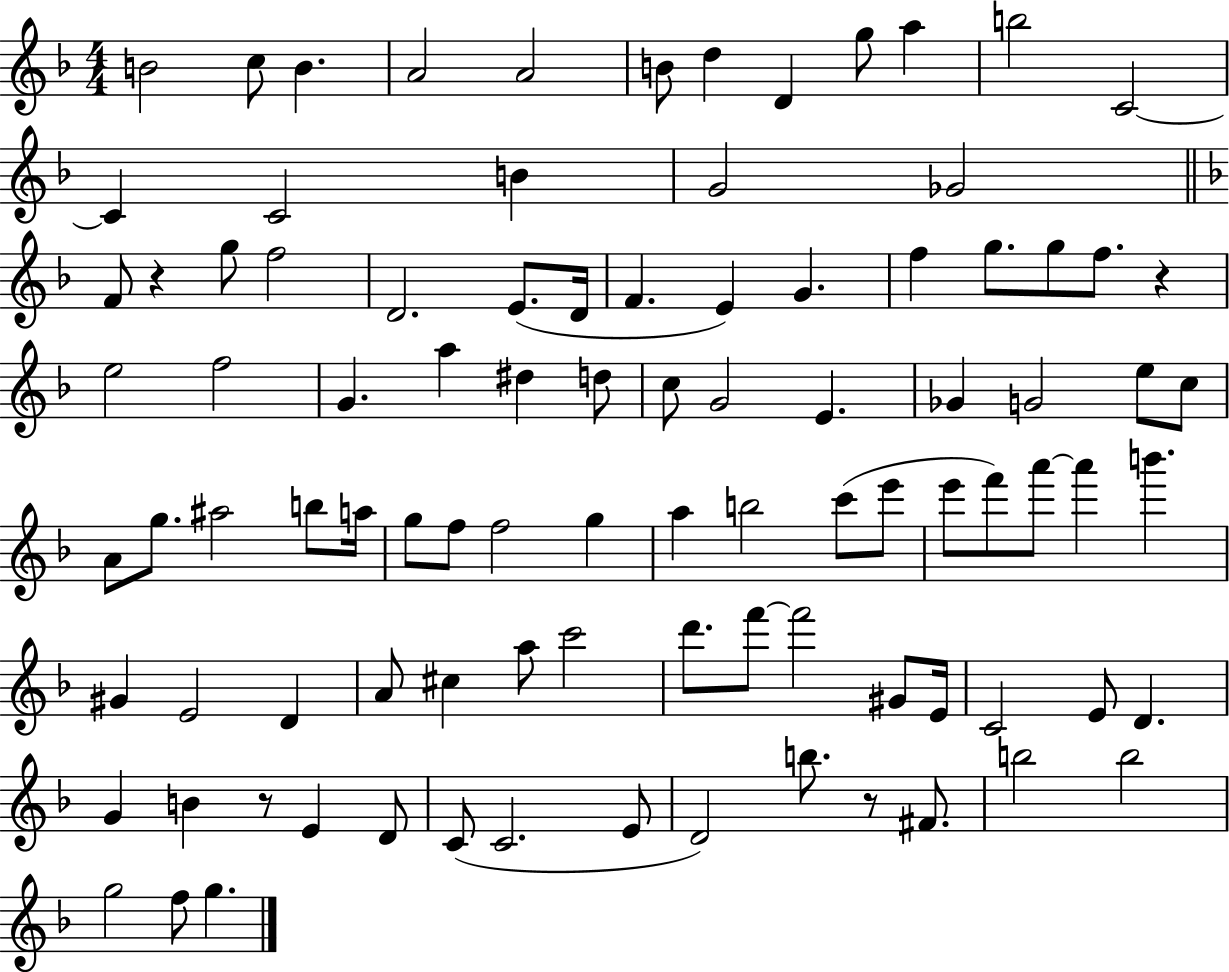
X:1
T:
M:4/4
L:1/8
K:F
=B4 c =B3 | A4 A4 | =B d2 D2 g a2 | =b4 C4- |
C2 C4 =B2 | G4 _G4 ||
K:F
F z2 g f4 | D6 (E3/2 D/2 | F3 E2) G3 | f2 g3/2 g f3/2 z2 |
e4 f4 | G3 a2 ^d2 =d | c G4 E3 | _G2 =G4 e c |
A g3/2 ^a4 =b =a/2 | g f f4 g2 | a2 =b4 (c' e' | e' f') a'- a'2 =b'3 |
^G2 E4 D2 | A ^c2 a =c'4 | d'3/2 f'- f'4 ^G E/2 | C4 E D3 |
G2 =B2 z E2 D | (C C6 E | D4) =b3/2 z ^F3/2 | =b4 =b4 |
g4 f g3 |]